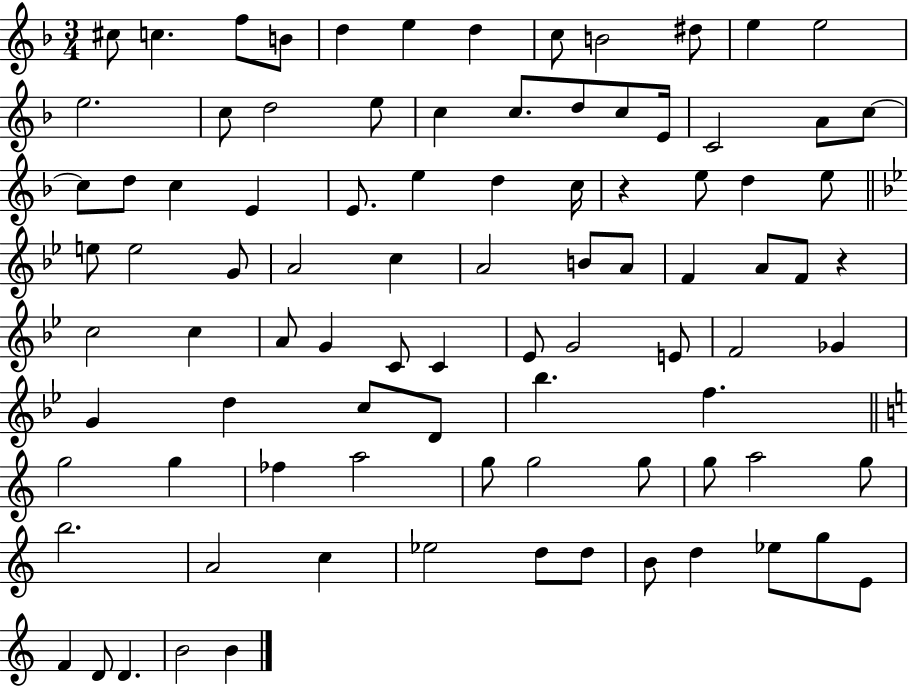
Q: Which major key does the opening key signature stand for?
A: F major